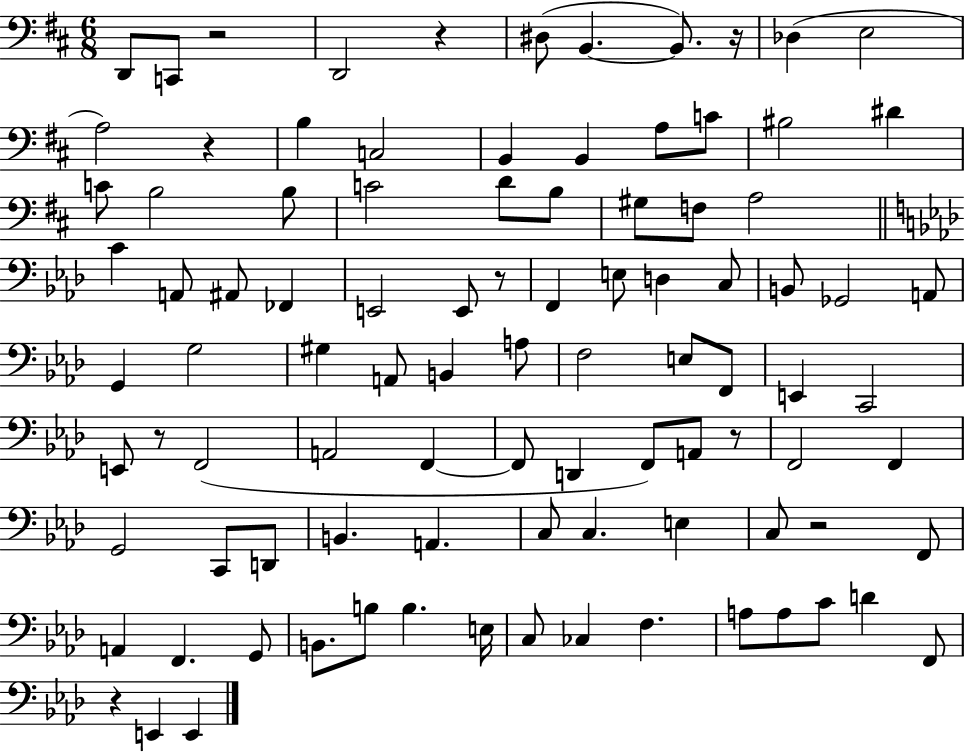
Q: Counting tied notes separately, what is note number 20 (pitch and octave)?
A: B3